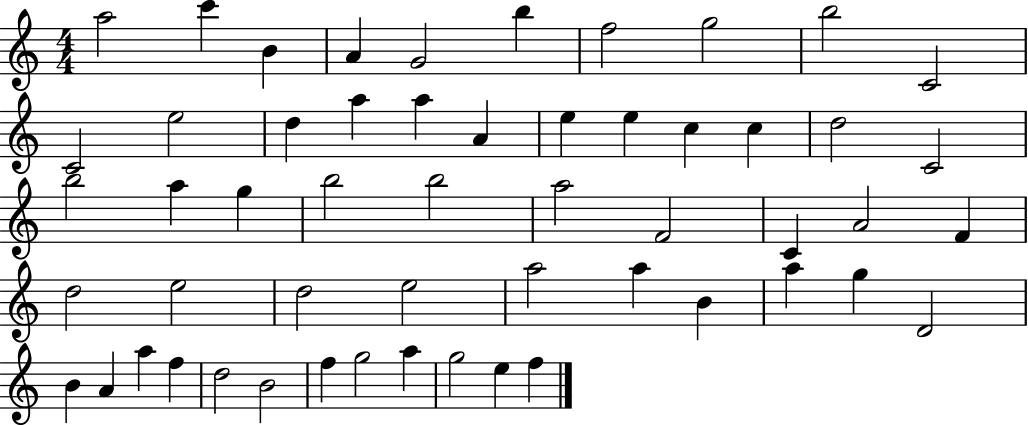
A5/h C6/q B4/q A4/q G4/h B5/q F5/h G5/h B5/h C4/h C4/h E5/h D5/q A5/q A5/q A4/q E5/q E5/q C5/q C5/q D5/h C4/h B5/h A5/q G5/q B5/h B5/h A5/h F4/h C4/q A4/h F4/q D5/h E5/h D5/h E5/h A5/h A5/q B4/q A5/q G5/q D4/h B4/q A4/q A5/q F5/q D5/h B4/h F5/q G5/h A5/q G5/h E5/q F5/q